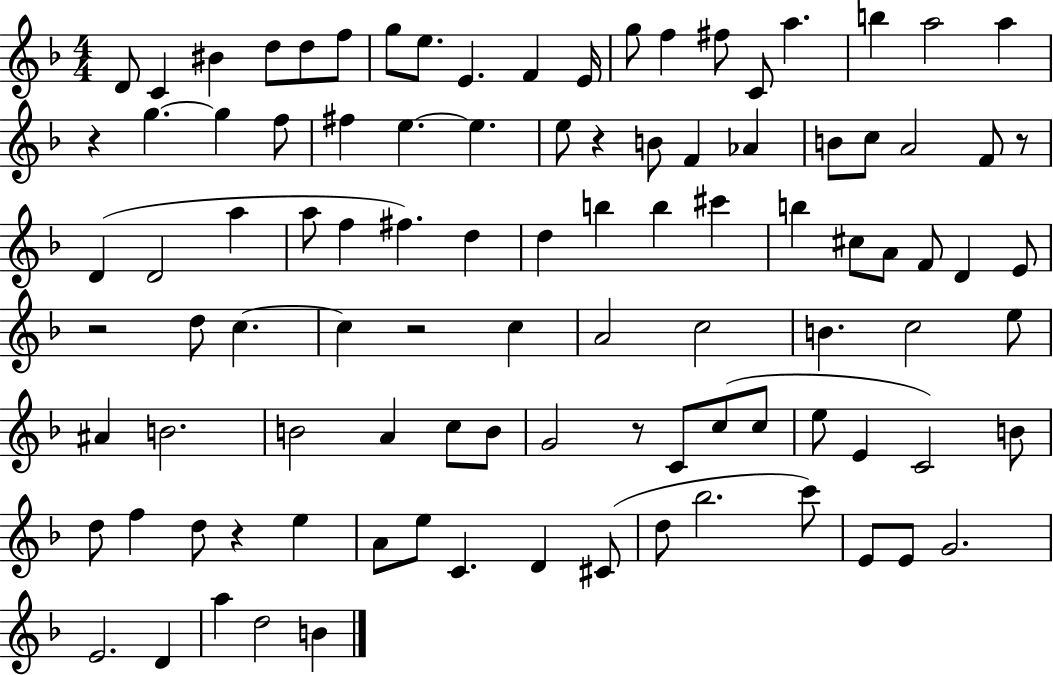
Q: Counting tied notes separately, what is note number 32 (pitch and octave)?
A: A4